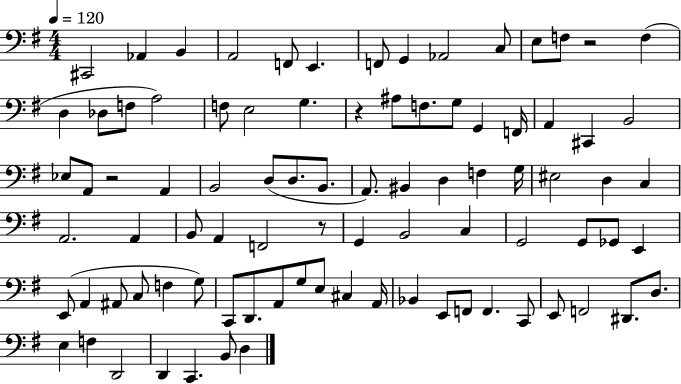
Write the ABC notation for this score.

X:1
T:
M:4/4
L:1/8
Q:1/4=120
K:G clef=bass
^C,,4 _A,,2 B,,2 | A,,4 =F,, E,,3 | =F,, G,,2 _A,,4 C, | E, =F, z4 (=F,2 |
D,2 _D, =F, A,4) | =F, E,4 G,3 | z2 ^A, =F,3/2 G, G,,2 =F,,/2 | A,,2 ^C,,2 B,,4 |
_E, A,, z4 A,,2 | B,,4 (D, D,3/2 B,,3/2 | A,,3/2) ^B,,2 D,2 =F,2 G,/2 | ^E,4 D,2 C,2 |
A,,6 A,,2 | B,, A,,2 =F,,4 z | G,,2 B,,4 C,2 | G,,4 G,, _G,, E,,2 |
(E,, A,,2 ^A,, C, =F,2 G,) | C,, D,,3/2 A,, G, E, ^C,2 A,,/2 | _B,,2 E,, =F,, =F,,3 C,, | E,, =F,,4 ^D,,3/2 =D,3/2 |
E,2 =F,2 D,,4 | D,,2 C,,3 B,, D,2 |]